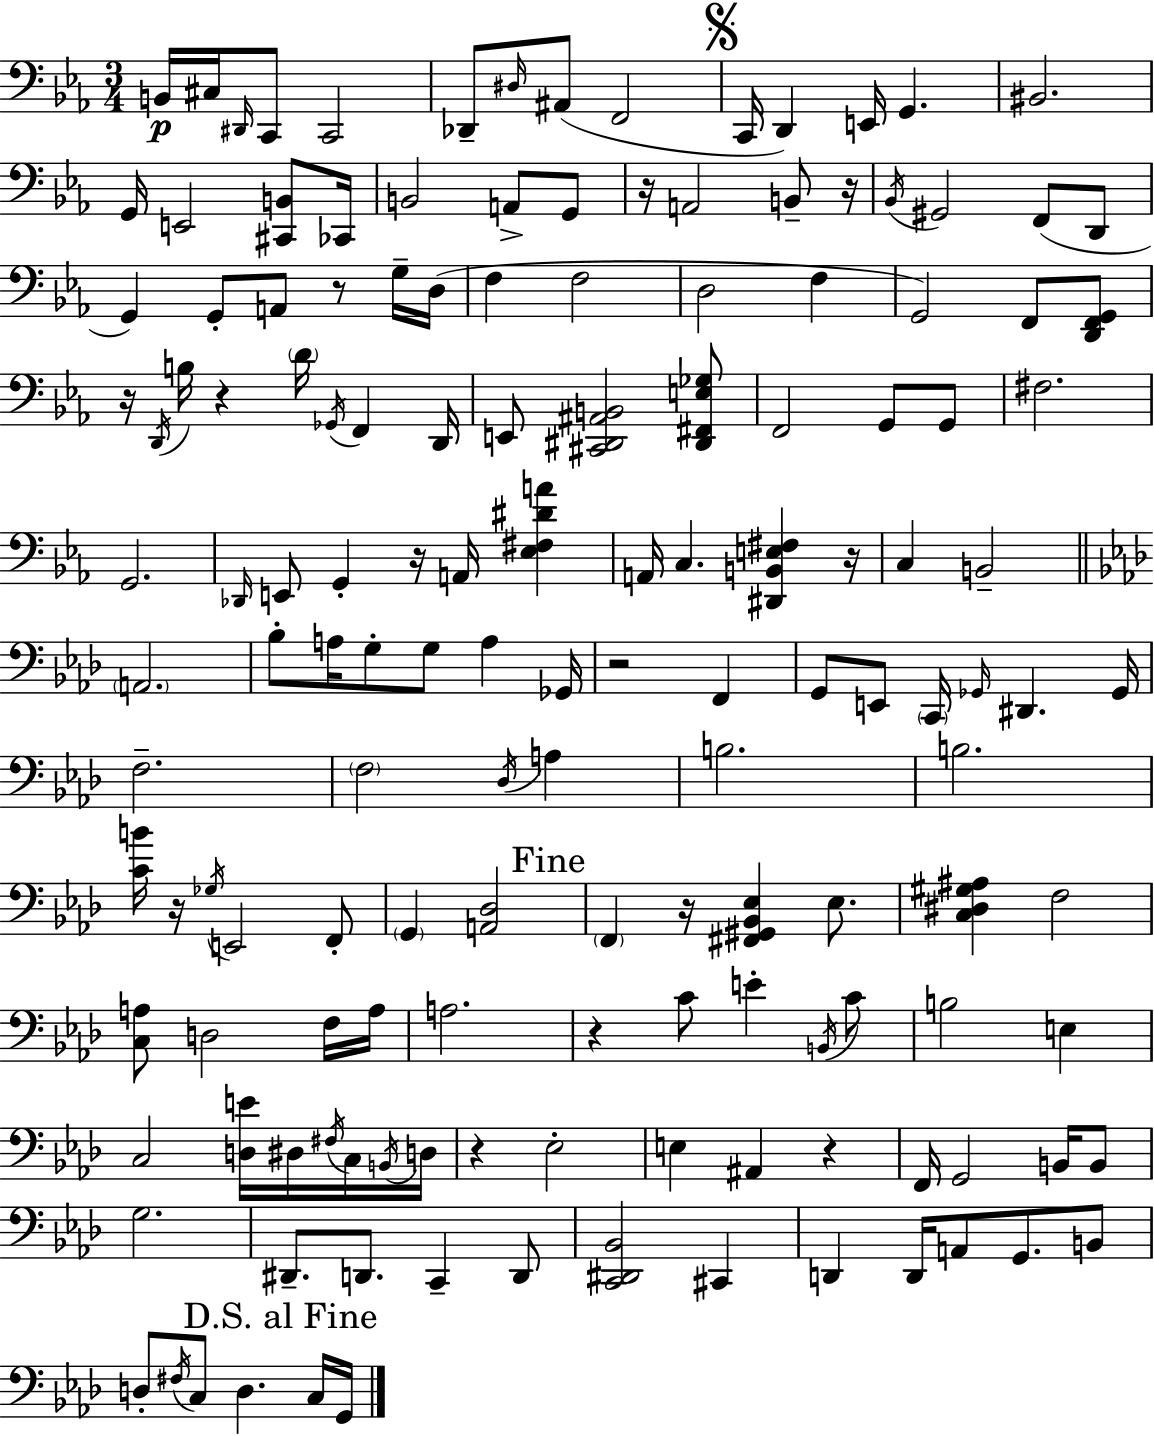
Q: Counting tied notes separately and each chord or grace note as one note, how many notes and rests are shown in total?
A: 150